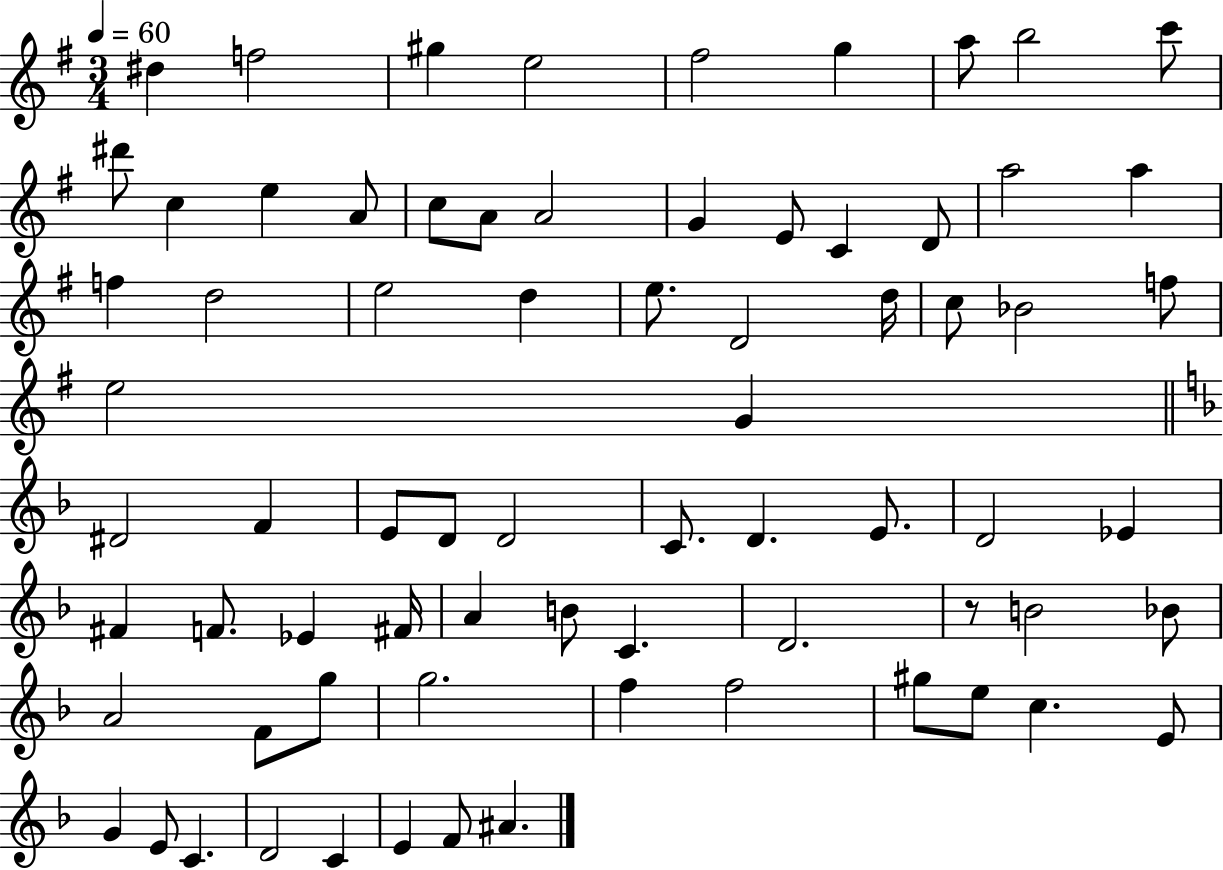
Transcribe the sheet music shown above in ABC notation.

X:1
T:
M:3/4
L:1/8
Q:1/4=60
K:G
^d2 =f4 | ^g2 e4 | f4 g2 | a b4 c' |
^d' c2 e2 A | c A A4 | G2 E C2 D | a4 a2 |
=f2 d4 | e4 d2 | e3/2 D4 d/2 | c _B4 =f |
e4 G2 ||
K:F
^D4 F2 | E D D4 | C3/2 D3 E3/2 | D4 _E2 |
^F2 =F3/2 _E2 ^F/2 | A2 =B C3 | D6 | z =B4 _B |
A4 F g | g6 | f2 f4 | ^g e c3 E |
G2 E C3 | D4 C2 | E2 F ^A3 |]